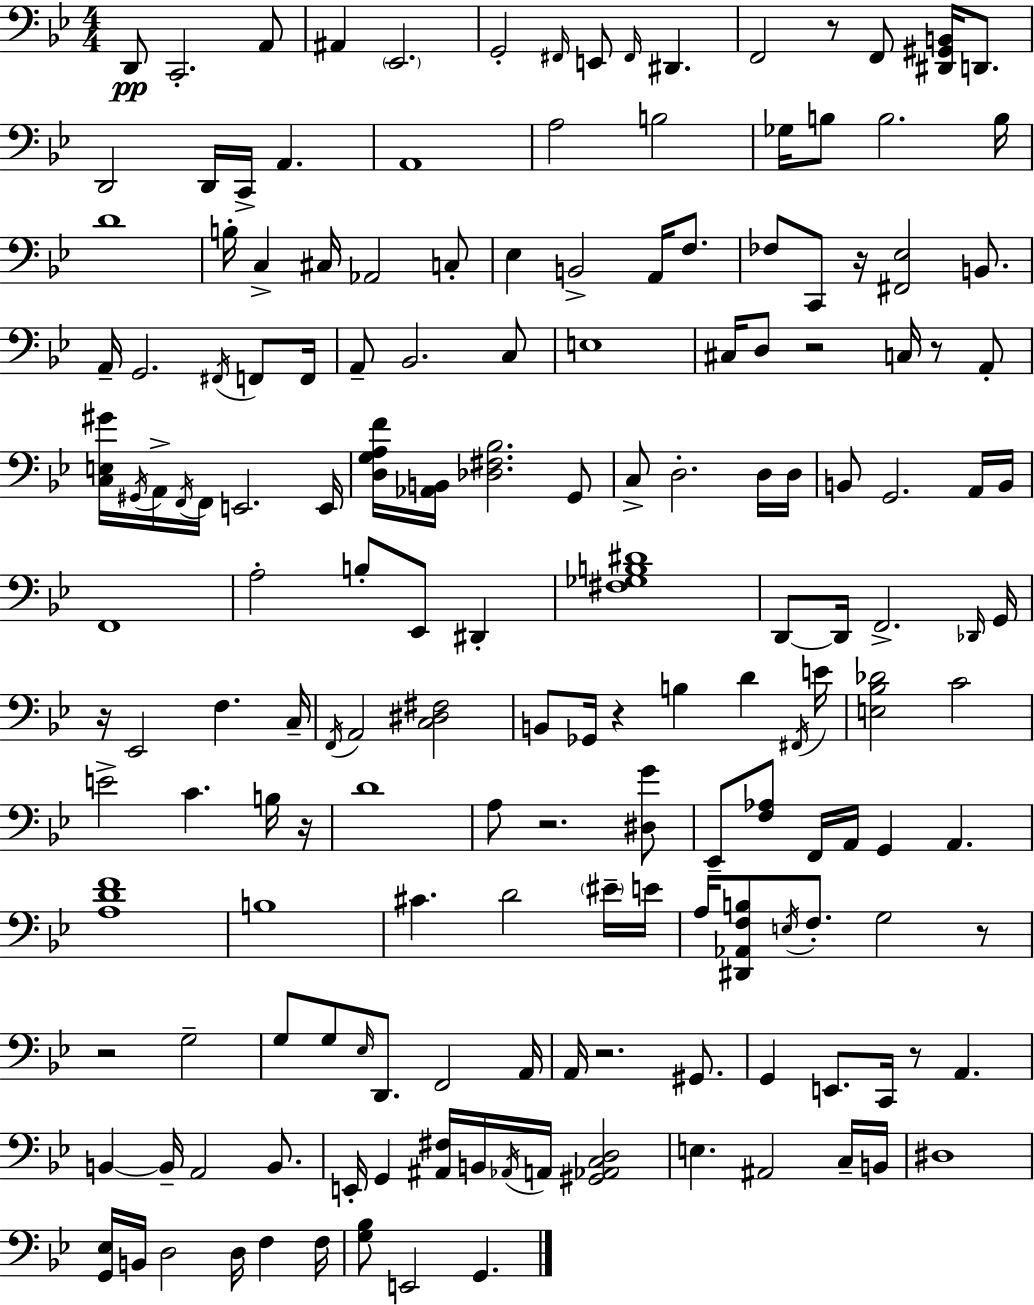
{
  \clef bass
  \numericTimeSignature
  \time 4/4
  \key g \minor
  d,8\pp c,2.-. a,8 | ais,4 \parenthesize ees,2. | g,2-. \grace { fis,16 } e,8 \grace { fis,16 } dis,4. | f,2 r8 f,8 <dis, gis, b,>16 d,8. | \break d,2 d,16 c,16-> a,4. | a,1 | a2 b2 | ges16 b8 b2. b16 | \break d'1 | b16-. c4-> cis16 aes,2 c8-. | ees4 b,2-> a,16 f8. | fes8 c,8 r16 <fis, ees>2 b,8. | \break a,16-- g,2. \acciaccatura { fis,16 } f,8 f,16 | a,8-- bes,2. c8 | e1 | cis16 d8 r2 c16 r8 a,8-. | \break <c e gis'>16 \acciaccatura { gis,16 } a,16-> \acciaccatura { f,16 } f,16 e,2. e,16 | <d g a f'>16 <aes, b,>16 <des fis bes>2. g,8 | c8-> d2.-. d16 d16 | b,8 g,2. a,16 b,16 | \break f,1 | a2-. b8-. ees,8 dis,4-. | <fis ges b dis'>1 | d,8~ d,16 f,2.-> \grace { des,16 } g,16 | \break r16 ees,2 f4. c16-- | \acciaccatura { f,16 } a,2 <c dis fis>2 | b,8 ges,16 r4 b4 d'4 \acciaccatura { fis,16 } e'16 | <e bes des'>2 c'2 | \break e'2-> c'4. b16 r16 | d'1 | a8 r2. <dis g'>8 | ees,8-- <f aes>8 f,16 a,16 g,4 a,4. | \break <a d' f'>1 | b1 | cis'4. d'2 \parenthesize eis'16-- e'16 | a16 <dis, aes, f b>8 \acciaccatura { e16 } f8.-. g2 r8 | \break r2 g2-- | g8 g8 \grace { ees16 } d,8. f,2 a,16 | a,16 r2. gis,8. | g,4 e,8. c,16 r8 a,4. | \break b,4~ b,16-- a,2 b,8. | e,16-. g,4 <ais, fis>16 b,16 \acciaccatura { aes,16 } a,16 <gis, aes, c d>2 | e4. ais,2 c16-- b,16 | dis1 | \break <g, ees>16 b,16 d2 d16 f4 f16 | <g bes>8 e,2 g,4. | \bar "|."
}